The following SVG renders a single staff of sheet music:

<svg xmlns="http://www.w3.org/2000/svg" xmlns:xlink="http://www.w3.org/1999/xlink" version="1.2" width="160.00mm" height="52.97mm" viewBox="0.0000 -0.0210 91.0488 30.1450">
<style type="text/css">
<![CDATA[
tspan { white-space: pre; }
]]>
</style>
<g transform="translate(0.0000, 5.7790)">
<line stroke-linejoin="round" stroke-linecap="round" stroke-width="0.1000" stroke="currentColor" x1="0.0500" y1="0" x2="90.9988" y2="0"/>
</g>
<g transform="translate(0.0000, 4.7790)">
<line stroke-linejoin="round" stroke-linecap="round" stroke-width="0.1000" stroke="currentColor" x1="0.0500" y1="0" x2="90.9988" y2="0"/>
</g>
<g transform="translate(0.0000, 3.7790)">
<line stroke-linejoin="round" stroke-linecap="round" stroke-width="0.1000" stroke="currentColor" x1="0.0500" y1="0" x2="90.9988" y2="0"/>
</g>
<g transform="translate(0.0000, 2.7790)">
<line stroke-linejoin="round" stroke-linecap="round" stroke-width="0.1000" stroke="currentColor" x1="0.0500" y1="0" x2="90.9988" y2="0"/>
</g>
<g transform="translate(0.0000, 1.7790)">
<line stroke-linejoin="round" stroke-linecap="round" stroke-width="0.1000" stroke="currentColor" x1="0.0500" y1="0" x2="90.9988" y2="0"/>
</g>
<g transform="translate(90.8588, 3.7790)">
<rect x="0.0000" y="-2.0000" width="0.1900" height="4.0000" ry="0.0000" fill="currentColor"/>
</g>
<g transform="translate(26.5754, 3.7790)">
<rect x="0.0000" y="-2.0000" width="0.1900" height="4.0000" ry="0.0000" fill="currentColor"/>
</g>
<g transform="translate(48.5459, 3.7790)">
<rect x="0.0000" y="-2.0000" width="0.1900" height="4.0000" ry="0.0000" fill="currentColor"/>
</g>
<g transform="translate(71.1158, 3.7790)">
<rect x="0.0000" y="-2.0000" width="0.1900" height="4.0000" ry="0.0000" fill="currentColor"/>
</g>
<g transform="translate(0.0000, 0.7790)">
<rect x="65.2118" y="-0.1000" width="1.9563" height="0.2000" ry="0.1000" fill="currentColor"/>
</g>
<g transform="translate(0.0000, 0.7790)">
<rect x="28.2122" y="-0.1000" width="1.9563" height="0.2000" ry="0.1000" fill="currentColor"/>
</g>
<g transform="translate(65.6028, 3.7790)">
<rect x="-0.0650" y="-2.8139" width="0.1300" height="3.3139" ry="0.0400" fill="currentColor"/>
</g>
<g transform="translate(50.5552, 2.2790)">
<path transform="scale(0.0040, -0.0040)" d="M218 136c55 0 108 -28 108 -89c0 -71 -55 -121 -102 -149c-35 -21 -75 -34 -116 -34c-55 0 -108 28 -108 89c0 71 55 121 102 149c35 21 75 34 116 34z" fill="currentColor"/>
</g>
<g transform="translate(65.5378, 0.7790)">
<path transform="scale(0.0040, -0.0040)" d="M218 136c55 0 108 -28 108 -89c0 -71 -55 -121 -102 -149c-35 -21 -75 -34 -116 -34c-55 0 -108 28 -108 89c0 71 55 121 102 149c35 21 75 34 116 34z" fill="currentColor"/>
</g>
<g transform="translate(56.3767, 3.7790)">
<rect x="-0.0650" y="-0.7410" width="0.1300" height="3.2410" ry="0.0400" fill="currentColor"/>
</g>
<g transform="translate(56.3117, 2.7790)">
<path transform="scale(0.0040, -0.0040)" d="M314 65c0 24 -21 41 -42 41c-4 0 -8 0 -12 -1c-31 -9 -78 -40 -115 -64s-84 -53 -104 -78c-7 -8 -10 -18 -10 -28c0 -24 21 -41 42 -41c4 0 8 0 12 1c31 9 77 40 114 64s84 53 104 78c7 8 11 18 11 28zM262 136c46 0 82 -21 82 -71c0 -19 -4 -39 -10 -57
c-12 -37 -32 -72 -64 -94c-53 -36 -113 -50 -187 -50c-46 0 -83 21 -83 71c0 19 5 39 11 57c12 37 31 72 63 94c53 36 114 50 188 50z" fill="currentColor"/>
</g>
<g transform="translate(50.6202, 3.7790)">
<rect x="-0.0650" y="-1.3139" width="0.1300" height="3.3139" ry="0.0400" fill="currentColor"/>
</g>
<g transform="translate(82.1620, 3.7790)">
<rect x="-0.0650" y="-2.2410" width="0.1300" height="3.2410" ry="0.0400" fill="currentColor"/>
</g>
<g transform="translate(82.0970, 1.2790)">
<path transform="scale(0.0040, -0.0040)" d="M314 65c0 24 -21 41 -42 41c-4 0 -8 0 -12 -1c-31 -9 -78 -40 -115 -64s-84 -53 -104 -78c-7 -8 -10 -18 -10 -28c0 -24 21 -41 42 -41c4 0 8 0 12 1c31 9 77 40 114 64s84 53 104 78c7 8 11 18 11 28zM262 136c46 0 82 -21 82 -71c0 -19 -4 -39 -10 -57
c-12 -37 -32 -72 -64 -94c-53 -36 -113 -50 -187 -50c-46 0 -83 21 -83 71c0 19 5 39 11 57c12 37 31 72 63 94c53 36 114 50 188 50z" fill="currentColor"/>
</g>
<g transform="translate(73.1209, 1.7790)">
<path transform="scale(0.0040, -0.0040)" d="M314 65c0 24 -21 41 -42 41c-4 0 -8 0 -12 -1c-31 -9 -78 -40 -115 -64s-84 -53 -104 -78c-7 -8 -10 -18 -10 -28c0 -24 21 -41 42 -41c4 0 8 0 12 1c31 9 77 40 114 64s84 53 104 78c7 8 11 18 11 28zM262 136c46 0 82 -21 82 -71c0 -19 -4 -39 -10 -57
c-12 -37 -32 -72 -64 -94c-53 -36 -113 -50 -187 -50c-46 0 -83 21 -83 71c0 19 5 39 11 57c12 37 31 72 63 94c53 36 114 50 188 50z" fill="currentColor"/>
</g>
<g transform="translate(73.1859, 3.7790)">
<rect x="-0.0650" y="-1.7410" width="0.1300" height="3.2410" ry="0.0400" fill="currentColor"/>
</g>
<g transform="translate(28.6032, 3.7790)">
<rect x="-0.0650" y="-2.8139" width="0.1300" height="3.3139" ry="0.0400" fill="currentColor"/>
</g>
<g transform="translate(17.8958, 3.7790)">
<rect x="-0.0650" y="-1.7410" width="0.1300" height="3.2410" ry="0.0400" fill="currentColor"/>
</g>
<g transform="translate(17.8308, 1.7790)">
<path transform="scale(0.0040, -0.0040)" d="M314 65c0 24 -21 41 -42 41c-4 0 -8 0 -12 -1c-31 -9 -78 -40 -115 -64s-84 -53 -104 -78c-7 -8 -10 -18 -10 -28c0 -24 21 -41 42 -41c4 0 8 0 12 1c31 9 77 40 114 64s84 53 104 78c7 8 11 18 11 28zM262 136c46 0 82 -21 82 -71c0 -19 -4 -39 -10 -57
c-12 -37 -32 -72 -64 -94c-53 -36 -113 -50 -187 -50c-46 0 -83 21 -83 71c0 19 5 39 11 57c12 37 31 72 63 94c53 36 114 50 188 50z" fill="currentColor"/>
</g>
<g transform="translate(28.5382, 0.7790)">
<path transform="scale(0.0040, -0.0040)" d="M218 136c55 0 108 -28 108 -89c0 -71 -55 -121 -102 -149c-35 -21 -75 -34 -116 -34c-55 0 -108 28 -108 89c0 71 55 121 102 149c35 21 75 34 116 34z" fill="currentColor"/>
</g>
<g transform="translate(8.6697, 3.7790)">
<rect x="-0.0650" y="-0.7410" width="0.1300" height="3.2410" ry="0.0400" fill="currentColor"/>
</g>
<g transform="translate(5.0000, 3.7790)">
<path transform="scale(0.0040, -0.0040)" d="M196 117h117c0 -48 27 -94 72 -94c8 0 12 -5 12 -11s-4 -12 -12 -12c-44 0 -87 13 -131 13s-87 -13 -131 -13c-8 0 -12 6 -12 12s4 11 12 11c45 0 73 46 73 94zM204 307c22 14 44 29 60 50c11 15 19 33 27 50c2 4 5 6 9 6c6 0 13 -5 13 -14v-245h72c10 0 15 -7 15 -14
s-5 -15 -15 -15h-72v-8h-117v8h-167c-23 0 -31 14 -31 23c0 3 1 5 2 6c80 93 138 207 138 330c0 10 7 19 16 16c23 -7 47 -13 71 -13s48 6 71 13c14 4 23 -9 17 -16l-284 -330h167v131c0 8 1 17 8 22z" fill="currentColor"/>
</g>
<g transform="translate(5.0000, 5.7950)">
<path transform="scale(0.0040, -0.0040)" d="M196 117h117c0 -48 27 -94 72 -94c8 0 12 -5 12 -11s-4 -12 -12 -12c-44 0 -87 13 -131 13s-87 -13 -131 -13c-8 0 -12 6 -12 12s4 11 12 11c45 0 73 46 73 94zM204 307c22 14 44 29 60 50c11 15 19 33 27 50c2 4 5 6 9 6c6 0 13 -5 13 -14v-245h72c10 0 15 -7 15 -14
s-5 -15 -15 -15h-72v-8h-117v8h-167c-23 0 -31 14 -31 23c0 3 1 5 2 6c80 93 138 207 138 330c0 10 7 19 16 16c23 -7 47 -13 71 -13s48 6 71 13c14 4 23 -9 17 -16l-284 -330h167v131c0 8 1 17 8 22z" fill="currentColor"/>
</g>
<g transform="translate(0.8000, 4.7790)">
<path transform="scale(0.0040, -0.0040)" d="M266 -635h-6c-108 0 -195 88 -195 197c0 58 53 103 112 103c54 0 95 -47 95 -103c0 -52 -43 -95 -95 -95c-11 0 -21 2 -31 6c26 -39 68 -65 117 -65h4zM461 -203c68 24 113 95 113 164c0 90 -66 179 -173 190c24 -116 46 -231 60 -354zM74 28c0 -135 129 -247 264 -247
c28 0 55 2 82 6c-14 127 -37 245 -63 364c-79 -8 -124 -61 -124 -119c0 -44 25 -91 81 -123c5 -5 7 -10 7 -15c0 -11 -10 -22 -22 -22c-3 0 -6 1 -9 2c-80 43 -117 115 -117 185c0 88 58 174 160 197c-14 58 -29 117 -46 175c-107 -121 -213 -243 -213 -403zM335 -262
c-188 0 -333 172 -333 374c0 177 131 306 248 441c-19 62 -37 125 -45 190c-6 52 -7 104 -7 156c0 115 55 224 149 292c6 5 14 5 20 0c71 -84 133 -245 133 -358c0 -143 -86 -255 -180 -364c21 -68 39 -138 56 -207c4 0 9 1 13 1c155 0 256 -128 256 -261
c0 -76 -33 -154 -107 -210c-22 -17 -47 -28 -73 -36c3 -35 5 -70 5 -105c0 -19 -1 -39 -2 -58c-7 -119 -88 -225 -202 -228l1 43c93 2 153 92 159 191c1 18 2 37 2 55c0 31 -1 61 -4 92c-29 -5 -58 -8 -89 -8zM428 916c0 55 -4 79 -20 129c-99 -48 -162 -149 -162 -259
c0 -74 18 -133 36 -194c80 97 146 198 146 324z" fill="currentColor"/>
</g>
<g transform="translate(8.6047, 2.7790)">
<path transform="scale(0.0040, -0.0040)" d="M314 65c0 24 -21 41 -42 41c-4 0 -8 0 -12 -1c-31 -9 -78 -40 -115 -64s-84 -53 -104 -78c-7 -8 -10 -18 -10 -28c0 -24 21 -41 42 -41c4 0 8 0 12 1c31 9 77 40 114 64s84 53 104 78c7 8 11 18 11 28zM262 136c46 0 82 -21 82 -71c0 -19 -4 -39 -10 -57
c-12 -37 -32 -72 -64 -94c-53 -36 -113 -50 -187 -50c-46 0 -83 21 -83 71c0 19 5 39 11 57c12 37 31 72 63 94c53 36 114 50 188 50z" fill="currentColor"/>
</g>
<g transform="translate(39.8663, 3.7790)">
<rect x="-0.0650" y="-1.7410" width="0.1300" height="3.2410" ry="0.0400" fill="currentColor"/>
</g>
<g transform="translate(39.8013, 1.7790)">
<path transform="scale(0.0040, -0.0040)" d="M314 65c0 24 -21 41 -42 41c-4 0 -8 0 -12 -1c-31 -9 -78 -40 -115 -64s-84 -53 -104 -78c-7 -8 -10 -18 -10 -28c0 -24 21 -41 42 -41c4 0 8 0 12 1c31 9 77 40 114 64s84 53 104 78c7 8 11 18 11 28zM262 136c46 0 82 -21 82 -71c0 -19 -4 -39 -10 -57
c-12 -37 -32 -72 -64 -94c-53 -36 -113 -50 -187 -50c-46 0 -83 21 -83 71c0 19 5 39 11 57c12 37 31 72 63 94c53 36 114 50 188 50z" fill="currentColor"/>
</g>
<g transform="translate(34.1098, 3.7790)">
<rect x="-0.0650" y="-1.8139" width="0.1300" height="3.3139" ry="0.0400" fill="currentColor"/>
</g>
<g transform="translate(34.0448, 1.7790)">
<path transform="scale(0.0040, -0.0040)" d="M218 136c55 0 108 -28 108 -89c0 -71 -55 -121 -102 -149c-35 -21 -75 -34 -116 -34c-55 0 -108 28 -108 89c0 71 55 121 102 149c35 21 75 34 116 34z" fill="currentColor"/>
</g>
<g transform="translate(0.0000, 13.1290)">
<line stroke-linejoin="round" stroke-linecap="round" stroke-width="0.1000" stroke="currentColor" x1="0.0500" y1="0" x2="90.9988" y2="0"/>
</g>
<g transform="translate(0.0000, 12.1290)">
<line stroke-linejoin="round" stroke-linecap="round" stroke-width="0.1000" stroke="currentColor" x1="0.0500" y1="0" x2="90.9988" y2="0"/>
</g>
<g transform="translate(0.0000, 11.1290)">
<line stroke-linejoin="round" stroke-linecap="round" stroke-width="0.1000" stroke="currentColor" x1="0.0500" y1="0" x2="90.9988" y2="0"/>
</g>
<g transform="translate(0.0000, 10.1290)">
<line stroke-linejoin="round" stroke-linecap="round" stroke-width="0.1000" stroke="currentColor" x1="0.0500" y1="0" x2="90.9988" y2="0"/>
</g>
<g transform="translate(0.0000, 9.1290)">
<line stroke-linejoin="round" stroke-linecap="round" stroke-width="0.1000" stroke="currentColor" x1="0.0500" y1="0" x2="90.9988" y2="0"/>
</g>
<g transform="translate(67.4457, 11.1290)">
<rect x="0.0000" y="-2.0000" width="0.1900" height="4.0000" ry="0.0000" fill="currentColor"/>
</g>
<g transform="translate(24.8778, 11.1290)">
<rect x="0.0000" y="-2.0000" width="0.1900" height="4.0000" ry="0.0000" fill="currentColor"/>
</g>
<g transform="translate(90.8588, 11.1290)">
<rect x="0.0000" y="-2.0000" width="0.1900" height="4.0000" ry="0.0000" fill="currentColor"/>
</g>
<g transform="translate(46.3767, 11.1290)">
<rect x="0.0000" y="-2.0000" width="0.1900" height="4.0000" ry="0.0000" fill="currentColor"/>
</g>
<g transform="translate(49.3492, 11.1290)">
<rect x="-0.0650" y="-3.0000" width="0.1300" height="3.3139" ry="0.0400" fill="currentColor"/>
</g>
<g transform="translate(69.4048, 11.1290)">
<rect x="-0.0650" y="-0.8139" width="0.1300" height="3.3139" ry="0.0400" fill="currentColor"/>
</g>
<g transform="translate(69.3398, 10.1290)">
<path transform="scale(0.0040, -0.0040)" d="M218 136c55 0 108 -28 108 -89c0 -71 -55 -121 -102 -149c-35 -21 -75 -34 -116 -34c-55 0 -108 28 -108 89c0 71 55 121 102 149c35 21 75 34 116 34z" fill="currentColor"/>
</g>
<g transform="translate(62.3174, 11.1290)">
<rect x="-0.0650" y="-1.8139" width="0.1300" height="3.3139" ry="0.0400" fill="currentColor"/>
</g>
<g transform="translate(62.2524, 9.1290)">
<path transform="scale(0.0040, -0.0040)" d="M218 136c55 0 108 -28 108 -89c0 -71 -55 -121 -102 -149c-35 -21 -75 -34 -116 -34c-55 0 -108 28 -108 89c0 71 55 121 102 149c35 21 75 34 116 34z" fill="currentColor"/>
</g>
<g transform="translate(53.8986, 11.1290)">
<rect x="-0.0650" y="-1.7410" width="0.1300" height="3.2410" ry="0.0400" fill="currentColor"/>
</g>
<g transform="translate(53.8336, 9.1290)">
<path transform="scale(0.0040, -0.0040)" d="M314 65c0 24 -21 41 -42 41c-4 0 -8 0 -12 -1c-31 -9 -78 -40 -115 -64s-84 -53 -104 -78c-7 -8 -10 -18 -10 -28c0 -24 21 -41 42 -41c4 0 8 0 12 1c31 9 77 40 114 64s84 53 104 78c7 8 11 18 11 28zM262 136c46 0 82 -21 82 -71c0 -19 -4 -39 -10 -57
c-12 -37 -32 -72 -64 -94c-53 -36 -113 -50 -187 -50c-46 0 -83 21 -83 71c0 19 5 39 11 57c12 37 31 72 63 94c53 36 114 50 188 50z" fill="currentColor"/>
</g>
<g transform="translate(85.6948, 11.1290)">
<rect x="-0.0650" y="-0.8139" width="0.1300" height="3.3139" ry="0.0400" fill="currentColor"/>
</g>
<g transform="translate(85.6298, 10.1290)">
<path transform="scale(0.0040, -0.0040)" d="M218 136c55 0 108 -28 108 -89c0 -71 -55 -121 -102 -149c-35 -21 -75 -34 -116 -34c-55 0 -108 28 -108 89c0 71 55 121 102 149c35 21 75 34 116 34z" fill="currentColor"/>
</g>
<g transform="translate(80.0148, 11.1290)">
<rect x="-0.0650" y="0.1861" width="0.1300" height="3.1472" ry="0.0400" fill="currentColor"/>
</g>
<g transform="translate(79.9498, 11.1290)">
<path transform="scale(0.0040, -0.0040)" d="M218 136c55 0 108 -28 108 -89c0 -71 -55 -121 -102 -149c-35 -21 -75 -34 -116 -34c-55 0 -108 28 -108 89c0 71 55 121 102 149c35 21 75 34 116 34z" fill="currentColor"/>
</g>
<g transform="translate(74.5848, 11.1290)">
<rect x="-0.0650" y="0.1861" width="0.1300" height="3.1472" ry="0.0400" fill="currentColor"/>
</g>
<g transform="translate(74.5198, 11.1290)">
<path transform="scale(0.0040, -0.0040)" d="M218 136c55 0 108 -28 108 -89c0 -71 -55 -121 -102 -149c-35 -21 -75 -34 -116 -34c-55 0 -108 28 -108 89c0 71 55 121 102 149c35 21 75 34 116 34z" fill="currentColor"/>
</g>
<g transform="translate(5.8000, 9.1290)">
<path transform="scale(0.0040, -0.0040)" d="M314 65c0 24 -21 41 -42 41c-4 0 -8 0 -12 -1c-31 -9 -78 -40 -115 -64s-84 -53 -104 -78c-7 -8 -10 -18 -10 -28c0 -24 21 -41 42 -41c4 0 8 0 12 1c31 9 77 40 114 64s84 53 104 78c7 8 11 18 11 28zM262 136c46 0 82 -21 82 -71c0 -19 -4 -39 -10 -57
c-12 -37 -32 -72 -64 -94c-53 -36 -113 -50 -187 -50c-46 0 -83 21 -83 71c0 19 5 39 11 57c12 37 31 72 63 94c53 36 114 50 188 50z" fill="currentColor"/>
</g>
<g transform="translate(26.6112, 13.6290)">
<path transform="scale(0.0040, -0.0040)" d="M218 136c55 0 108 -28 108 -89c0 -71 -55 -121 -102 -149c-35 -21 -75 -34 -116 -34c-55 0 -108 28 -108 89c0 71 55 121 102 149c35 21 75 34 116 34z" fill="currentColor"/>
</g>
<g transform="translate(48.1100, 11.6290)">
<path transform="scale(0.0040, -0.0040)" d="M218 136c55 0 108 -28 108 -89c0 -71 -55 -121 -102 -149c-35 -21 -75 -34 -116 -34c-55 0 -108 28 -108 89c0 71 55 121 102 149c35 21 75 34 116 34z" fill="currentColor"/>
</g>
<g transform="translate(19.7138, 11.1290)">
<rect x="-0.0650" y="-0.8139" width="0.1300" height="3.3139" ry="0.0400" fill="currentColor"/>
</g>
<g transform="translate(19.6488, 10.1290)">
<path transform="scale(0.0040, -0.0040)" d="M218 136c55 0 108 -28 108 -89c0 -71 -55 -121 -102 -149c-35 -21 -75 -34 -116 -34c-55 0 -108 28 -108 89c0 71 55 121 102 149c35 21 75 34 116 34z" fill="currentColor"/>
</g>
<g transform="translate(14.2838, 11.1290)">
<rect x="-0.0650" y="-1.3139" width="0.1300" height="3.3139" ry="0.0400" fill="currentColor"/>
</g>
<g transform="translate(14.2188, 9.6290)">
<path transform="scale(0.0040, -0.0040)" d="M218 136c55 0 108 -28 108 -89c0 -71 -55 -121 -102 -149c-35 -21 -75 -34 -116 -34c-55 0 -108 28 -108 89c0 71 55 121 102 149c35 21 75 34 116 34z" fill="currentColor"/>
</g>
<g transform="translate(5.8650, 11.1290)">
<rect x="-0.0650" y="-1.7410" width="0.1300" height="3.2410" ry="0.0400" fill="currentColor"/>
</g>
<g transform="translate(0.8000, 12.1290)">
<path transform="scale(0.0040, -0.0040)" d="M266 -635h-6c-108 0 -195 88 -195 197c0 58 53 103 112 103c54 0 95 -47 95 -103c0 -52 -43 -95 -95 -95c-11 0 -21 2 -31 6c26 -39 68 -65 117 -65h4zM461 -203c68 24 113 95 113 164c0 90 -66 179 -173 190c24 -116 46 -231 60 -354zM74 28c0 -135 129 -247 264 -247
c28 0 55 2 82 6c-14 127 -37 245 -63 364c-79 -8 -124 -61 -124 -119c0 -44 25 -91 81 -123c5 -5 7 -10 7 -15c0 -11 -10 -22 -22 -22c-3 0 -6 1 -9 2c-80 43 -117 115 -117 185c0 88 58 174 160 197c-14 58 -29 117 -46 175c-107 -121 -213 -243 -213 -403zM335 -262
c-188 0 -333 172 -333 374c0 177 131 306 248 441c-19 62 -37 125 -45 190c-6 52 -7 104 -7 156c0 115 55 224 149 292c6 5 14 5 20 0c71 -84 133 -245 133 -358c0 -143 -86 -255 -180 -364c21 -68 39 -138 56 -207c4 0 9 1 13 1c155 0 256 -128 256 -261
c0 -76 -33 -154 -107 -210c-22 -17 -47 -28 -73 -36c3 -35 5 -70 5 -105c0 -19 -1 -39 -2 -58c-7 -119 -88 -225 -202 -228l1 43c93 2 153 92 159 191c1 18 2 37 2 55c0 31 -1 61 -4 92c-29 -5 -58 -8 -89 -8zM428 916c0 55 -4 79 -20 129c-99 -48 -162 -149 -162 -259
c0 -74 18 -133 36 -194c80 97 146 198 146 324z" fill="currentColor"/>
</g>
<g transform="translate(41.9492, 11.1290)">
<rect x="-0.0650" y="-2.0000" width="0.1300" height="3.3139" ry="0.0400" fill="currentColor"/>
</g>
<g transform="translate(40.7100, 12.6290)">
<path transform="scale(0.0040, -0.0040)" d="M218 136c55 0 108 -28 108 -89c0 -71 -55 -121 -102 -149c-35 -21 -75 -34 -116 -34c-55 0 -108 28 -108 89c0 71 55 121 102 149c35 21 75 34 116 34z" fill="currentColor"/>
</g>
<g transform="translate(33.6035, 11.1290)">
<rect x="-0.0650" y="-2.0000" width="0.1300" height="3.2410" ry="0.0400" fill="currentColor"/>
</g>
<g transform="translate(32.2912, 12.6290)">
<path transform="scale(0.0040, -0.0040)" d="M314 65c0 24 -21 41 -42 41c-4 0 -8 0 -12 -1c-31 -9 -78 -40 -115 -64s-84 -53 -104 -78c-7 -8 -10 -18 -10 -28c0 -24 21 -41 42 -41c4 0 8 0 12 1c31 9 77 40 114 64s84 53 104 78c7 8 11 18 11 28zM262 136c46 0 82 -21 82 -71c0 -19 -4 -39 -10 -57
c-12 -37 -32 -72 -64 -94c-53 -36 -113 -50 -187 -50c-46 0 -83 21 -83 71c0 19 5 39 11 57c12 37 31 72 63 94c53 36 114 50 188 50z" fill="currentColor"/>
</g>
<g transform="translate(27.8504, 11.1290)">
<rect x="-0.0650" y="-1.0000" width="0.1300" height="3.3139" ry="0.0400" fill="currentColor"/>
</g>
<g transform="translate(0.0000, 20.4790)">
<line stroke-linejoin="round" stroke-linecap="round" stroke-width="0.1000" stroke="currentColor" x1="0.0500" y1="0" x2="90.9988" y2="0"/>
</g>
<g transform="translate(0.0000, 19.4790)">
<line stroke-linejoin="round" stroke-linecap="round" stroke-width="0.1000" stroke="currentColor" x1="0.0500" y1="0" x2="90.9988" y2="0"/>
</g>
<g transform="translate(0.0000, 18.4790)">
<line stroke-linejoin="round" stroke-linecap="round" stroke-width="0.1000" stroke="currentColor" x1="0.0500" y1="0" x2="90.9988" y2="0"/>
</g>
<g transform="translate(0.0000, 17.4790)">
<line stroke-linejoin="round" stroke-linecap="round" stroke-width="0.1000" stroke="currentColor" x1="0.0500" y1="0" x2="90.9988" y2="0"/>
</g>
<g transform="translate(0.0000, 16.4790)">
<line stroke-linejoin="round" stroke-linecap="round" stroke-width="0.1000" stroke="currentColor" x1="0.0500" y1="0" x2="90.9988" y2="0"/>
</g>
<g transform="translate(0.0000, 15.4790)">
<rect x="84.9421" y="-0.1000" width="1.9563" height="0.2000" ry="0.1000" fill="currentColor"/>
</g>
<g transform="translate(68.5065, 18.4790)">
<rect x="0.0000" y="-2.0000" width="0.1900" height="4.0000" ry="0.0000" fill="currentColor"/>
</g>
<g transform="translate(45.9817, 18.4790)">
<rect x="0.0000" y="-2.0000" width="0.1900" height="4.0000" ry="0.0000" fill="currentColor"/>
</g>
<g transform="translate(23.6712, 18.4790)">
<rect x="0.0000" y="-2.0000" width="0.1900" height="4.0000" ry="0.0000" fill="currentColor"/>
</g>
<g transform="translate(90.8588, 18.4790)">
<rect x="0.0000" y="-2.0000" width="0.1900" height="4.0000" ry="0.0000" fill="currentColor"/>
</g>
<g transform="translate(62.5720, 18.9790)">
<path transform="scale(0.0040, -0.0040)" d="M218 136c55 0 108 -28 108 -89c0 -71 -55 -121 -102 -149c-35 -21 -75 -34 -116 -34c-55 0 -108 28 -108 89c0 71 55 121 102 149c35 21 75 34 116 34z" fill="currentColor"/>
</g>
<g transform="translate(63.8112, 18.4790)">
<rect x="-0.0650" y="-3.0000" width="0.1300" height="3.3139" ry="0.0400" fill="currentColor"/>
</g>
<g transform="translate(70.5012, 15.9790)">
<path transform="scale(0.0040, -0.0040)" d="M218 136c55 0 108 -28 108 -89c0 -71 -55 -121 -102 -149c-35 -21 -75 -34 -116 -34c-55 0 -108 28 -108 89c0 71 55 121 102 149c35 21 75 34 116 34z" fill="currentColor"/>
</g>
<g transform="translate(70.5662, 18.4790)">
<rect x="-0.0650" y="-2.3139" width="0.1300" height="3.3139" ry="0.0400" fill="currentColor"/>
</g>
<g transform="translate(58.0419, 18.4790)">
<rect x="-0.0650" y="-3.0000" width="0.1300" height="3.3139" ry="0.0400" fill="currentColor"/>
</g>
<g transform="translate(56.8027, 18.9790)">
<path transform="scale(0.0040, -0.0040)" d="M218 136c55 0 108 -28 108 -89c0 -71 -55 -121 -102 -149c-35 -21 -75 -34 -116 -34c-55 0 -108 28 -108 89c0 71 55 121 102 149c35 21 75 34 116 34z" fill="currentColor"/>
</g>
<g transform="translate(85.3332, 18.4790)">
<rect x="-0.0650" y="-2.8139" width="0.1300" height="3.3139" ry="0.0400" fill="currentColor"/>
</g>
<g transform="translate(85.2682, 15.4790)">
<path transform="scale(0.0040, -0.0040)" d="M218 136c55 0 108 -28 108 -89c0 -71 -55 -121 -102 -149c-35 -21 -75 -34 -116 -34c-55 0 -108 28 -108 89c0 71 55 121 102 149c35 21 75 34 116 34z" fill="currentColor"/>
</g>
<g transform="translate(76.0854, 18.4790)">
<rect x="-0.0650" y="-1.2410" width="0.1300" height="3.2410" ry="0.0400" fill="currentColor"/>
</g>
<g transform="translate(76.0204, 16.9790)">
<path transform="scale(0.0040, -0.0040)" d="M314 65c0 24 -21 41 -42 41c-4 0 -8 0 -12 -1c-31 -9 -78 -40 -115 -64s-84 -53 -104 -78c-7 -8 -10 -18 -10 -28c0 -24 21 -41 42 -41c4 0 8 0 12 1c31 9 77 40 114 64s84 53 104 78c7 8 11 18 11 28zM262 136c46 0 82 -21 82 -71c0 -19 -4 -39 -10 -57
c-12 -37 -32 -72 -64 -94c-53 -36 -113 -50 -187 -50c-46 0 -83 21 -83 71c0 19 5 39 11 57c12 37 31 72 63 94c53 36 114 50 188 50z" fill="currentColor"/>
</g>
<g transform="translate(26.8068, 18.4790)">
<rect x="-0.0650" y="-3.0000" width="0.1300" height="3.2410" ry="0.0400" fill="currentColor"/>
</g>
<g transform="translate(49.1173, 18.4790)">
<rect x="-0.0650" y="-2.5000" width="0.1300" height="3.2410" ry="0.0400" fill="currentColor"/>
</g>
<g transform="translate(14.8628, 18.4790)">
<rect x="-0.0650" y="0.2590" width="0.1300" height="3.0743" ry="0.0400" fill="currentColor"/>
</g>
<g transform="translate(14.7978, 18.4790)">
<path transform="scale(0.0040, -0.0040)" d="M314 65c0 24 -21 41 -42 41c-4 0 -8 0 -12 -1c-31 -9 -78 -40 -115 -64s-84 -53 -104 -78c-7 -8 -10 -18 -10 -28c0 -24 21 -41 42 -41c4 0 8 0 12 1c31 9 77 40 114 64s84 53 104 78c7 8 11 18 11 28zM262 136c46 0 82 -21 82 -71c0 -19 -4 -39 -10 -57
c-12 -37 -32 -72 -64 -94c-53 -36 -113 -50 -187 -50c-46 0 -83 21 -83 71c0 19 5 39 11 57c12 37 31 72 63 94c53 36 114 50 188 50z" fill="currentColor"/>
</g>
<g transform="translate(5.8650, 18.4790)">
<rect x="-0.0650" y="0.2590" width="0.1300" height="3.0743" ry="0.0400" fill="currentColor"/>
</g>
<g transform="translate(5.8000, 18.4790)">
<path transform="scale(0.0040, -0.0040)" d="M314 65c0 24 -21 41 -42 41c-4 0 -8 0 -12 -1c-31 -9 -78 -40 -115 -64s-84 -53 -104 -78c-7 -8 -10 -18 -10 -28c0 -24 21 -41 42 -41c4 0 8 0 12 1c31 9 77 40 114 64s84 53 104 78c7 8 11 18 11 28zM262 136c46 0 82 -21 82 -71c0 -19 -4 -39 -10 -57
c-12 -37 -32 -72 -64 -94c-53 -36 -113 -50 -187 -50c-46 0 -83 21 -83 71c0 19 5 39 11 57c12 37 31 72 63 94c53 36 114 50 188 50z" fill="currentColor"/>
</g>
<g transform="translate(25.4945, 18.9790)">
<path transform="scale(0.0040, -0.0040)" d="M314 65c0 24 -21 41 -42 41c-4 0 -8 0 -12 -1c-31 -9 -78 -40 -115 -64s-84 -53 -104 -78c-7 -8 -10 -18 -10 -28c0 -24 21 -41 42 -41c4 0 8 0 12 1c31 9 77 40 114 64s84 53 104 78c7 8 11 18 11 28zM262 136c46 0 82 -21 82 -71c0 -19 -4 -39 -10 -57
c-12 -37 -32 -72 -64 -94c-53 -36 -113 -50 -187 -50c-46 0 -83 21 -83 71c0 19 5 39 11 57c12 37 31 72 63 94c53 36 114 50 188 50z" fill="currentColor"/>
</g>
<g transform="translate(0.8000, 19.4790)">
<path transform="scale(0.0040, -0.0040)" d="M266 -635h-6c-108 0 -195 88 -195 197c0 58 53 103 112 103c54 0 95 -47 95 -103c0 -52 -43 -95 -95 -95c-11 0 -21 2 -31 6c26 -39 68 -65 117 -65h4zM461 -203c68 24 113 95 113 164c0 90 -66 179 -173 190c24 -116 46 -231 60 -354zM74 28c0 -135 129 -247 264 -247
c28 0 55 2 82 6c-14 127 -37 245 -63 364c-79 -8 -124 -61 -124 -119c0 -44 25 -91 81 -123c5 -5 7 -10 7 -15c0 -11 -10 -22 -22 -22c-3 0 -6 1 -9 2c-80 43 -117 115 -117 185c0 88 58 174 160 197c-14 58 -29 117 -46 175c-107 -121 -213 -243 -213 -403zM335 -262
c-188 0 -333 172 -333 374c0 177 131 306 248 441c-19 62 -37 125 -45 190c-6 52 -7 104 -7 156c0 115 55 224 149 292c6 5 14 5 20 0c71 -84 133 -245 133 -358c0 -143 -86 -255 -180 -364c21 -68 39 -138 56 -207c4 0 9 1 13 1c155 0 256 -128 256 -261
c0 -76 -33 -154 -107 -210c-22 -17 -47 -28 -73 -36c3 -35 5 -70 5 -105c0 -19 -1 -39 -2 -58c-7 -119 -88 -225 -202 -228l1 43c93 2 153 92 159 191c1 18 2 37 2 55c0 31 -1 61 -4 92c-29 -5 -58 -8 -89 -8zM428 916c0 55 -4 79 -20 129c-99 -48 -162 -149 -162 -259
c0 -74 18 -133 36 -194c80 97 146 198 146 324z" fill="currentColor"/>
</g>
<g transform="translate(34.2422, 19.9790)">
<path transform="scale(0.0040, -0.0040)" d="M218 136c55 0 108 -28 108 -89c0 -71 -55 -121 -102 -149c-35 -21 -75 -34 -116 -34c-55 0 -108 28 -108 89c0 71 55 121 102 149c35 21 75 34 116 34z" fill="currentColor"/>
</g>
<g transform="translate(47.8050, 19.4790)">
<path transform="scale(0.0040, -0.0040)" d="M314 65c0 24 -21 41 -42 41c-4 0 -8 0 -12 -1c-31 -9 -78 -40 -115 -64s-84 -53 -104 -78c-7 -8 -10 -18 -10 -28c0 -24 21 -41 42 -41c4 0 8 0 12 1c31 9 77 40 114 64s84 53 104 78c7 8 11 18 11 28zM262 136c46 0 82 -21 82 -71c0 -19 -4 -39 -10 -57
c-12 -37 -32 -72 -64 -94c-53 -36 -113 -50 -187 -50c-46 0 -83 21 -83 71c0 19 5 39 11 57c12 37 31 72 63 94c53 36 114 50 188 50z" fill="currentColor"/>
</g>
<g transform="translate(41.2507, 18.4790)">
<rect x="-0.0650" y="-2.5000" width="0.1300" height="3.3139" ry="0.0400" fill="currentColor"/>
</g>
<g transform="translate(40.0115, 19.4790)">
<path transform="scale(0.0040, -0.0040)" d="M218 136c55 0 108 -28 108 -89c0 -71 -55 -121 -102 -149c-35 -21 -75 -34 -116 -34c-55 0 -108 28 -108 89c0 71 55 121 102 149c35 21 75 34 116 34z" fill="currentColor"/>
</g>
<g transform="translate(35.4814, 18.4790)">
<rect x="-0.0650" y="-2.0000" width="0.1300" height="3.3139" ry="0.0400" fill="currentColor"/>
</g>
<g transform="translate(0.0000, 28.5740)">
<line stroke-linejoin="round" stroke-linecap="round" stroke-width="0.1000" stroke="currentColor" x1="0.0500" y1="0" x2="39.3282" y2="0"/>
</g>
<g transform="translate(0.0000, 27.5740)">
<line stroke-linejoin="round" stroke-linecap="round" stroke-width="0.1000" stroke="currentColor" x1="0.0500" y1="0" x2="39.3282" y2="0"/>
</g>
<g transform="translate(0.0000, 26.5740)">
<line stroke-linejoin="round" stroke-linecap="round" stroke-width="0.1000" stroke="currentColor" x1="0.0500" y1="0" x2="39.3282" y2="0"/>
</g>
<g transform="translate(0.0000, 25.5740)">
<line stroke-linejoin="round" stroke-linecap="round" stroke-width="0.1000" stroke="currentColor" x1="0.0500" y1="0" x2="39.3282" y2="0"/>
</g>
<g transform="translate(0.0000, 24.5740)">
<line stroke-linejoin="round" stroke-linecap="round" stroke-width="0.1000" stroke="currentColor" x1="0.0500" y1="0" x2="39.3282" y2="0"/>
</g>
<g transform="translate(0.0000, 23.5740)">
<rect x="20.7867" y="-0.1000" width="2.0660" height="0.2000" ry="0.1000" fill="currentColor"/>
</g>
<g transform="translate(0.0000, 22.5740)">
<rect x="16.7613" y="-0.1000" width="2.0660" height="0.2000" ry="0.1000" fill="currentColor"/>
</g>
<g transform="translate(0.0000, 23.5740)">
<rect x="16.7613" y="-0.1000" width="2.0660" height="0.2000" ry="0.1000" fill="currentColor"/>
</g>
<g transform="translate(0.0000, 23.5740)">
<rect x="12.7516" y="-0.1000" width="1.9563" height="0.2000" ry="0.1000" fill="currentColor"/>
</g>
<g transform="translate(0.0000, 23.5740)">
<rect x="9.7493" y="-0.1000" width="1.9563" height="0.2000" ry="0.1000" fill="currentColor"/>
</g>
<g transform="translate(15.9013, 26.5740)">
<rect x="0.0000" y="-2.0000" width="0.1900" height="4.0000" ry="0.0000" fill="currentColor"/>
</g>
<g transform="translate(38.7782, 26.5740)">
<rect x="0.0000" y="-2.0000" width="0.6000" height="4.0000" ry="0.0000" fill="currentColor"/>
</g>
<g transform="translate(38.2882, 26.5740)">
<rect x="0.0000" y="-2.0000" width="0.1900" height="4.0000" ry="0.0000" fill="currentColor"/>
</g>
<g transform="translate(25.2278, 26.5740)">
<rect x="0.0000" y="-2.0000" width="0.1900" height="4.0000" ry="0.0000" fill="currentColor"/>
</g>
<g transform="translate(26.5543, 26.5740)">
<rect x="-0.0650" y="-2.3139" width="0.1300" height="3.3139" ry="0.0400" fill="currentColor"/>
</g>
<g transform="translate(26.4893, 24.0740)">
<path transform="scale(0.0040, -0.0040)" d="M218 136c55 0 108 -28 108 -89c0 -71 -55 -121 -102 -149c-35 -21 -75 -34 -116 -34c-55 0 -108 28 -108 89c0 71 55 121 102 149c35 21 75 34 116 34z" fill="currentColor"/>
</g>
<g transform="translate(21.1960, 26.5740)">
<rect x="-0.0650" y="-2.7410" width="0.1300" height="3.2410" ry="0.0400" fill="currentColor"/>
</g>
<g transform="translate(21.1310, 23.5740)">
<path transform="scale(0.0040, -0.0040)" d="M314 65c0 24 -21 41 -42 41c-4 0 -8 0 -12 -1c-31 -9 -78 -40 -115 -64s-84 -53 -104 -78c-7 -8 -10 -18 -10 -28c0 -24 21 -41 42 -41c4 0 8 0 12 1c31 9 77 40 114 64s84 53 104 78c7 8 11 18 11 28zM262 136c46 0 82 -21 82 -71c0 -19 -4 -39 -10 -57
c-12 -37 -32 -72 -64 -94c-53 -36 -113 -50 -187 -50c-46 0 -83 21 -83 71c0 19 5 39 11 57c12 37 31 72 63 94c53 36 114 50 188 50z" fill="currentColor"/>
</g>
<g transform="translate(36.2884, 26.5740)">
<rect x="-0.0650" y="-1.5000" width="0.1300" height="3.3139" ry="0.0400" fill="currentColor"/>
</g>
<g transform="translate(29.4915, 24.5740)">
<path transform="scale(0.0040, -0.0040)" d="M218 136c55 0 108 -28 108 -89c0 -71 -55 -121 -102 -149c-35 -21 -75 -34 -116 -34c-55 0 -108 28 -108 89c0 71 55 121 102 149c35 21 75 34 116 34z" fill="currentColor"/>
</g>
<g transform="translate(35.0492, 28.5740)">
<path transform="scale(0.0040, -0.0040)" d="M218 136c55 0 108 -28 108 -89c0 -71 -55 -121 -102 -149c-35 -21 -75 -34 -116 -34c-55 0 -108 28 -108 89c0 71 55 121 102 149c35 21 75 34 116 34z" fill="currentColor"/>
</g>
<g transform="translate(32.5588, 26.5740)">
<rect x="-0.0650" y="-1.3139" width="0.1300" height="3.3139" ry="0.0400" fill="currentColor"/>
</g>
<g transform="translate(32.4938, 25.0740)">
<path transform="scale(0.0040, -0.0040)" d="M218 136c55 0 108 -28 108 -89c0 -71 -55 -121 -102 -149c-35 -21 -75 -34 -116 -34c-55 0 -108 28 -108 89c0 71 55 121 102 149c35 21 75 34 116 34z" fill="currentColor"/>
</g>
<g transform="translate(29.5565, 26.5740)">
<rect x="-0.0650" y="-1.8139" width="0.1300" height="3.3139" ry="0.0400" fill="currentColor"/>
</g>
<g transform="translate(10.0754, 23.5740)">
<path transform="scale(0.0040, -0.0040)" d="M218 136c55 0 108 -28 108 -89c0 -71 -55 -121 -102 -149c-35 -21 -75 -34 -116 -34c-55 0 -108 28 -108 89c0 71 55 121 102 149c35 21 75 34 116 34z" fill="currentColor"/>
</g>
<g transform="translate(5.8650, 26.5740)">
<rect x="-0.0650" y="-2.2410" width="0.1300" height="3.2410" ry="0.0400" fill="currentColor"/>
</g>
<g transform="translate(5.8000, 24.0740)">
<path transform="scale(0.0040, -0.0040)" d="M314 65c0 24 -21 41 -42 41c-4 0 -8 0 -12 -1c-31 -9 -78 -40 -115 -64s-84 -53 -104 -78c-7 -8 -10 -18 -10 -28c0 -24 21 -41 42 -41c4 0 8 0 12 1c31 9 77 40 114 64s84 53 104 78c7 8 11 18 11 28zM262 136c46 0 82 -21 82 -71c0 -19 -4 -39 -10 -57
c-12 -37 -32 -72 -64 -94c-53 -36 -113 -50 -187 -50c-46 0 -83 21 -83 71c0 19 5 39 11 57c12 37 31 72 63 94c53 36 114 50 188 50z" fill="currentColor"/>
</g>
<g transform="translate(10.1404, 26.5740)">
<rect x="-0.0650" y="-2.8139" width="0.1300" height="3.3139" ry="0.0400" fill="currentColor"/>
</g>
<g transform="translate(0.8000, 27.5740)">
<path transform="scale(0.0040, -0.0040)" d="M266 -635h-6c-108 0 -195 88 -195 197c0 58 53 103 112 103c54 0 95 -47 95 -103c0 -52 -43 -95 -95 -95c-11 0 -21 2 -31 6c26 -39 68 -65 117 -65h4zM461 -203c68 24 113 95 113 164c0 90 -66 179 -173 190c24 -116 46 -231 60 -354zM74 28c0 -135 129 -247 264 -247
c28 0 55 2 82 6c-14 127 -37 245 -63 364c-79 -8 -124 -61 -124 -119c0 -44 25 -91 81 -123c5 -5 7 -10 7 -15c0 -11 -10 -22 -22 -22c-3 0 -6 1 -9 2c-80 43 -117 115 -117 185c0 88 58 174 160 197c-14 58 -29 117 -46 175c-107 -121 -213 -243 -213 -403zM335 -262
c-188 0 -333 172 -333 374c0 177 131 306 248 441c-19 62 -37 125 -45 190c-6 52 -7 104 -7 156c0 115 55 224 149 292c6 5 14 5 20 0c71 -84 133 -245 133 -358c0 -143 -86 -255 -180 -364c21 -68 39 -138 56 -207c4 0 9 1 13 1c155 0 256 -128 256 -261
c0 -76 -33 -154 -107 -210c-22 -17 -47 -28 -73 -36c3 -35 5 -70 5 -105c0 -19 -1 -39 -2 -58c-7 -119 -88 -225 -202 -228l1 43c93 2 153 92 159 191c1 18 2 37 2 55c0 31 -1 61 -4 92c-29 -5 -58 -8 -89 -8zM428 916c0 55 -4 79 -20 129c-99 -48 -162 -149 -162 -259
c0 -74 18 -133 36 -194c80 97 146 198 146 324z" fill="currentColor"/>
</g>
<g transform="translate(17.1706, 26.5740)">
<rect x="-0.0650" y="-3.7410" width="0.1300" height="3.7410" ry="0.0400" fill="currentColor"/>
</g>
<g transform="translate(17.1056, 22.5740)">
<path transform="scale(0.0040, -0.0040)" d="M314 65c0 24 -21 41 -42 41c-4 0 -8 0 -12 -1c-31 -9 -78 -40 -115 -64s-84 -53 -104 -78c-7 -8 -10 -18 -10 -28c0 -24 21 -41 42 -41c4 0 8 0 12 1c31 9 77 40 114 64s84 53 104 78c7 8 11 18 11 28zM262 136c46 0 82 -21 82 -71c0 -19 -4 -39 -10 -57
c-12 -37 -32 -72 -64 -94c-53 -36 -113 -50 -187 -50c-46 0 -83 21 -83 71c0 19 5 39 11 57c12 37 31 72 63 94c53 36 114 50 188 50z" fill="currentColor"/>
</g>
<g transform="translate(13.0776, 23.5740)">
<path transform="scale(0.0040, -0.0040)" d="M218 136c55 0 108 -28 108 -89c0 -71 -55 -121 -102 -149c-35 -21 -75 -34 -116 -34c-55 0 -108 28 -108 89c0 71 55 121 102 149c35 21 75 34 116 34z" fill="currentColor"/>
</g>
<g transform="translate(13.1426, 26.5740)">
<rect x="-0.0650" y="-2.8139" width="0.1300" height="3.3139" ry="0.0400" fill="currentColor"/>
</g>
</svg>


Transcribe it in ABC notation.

X:1
T:
M:4/4
L:1/8
K:C
d4 f4 | a2 f2 f4 | e2 d4 a2 | f4 g4 |
f4 e2 d2 | D2 F4 F2 | A2 f4 f2 | d2 B2 B2 d2 |
B4 B4 | A4 F2 G2 | G4 A2 A2 | g2 e4 a2 |
g4 a2 a2 | c'4 a4 | g2 f2 e2 E2 |]